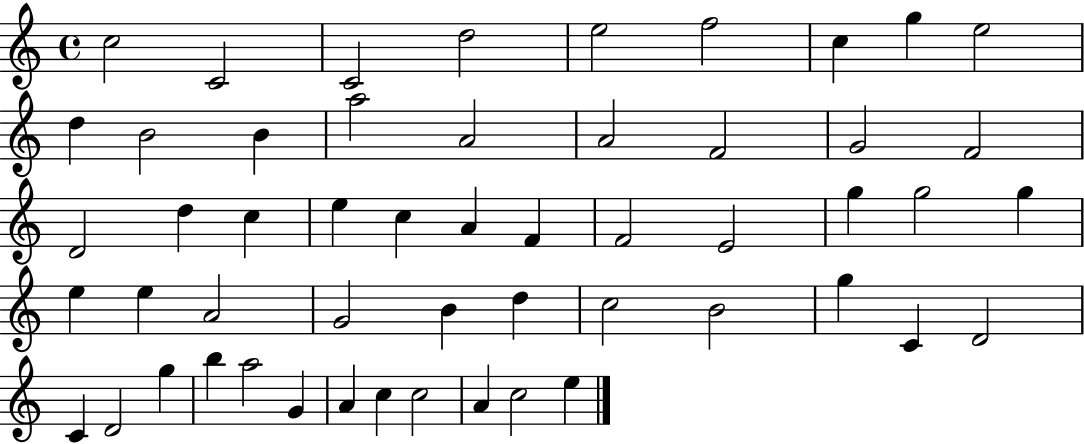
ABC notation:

X:1
T:
M:C
L:1/8
K:C
c4 C4 | C4 d4 | e4 f4 | c2 g2 e4 |
d2 B4 B2 | a4 A4 | A4 F4 | G4 F4 |
D4 d2 c2 | e2 c2 A2 F2 | F4 E4 | g2 g4 g2 |
e2 e2 A4 | G4 B2 d2 | c4 B4 | g2 C2 D4 |
C2 D4 g2 | b2 a4 G2 | A2 c2 c4 | A2 c4 e2 |]